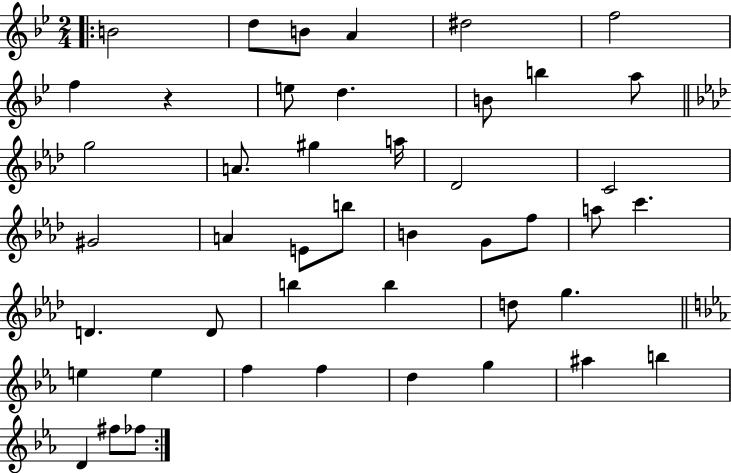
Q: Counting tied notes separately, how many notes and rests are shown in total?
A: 45